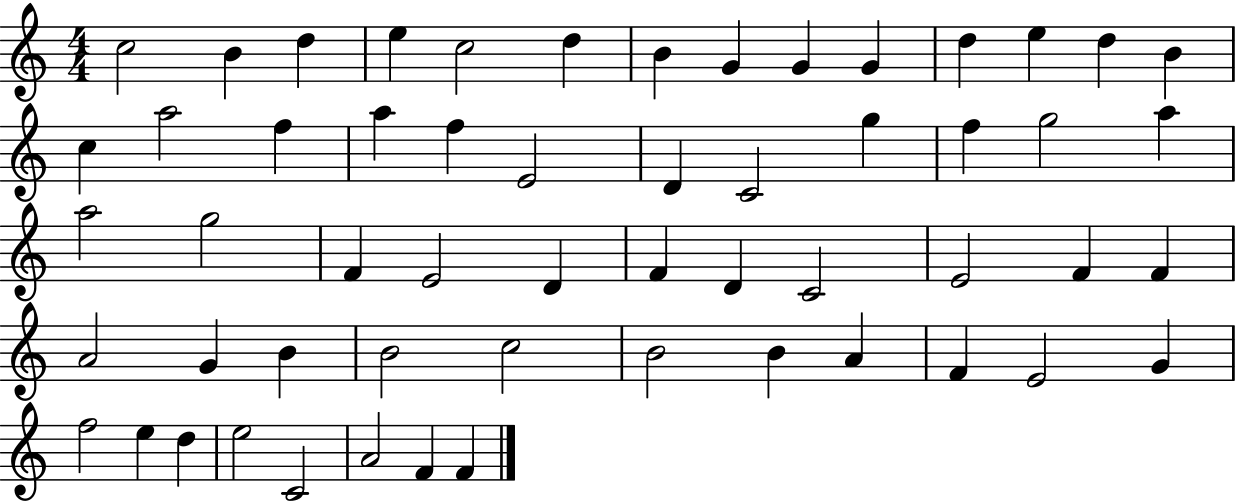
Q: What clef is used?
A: treble